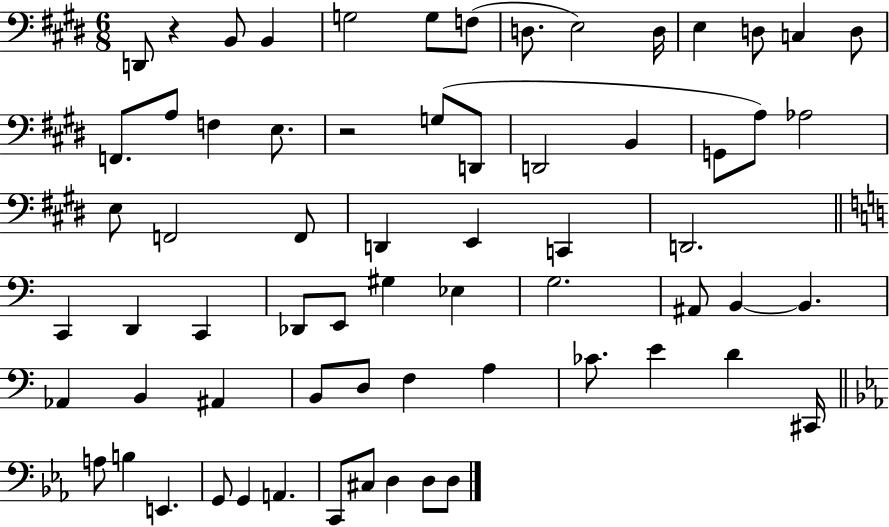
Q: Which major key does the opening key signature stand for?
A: E major